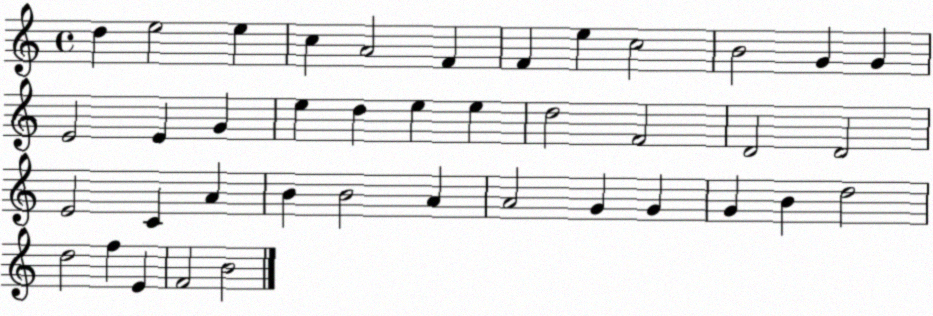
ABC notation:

X:1
T:
M:C
L:1/8
K:C
d2 e4 e2 | c2 A4 F2 | F2 e2 c4 | B4 G2 G2 |
E4 E2 G2 | e2 d2 e2 e2 | d4 F4 | D4 D4 |
E4 C2 A2 | B2 B4 A2 | A4 G2 G2 | G2 B2 d4 |
d4 f2 E2 | F4 B4 |]